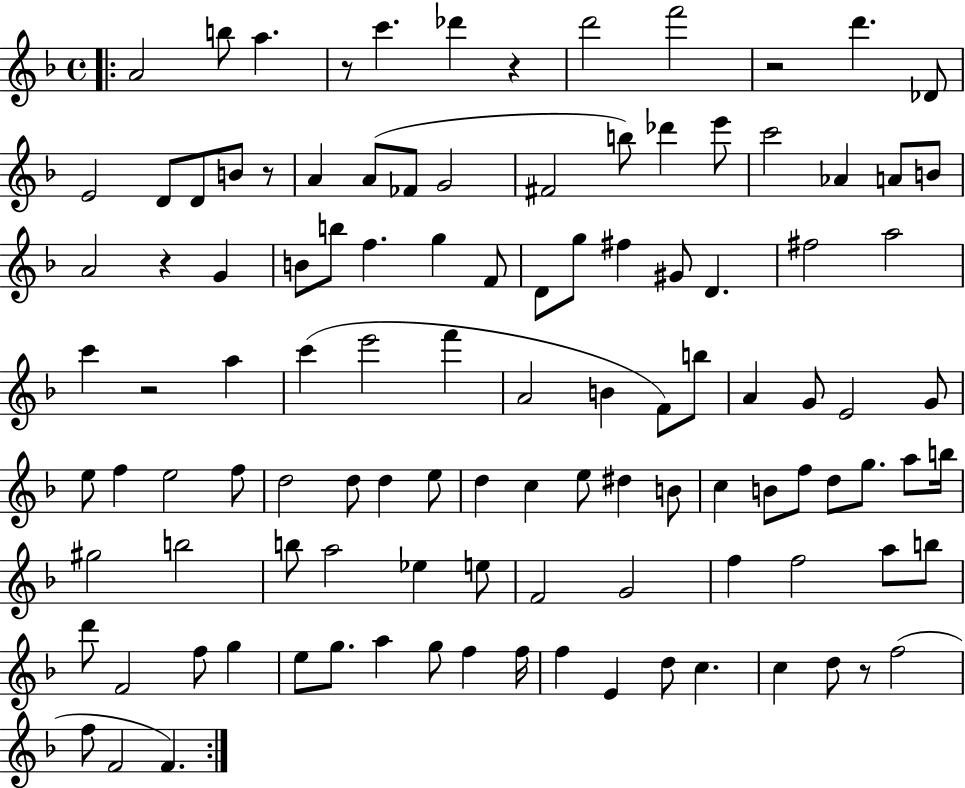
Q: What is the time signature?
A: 4/4